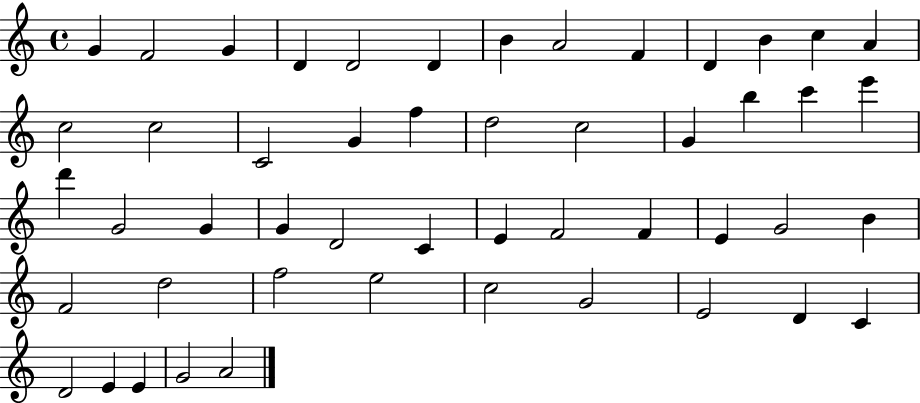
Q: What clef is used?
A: treble